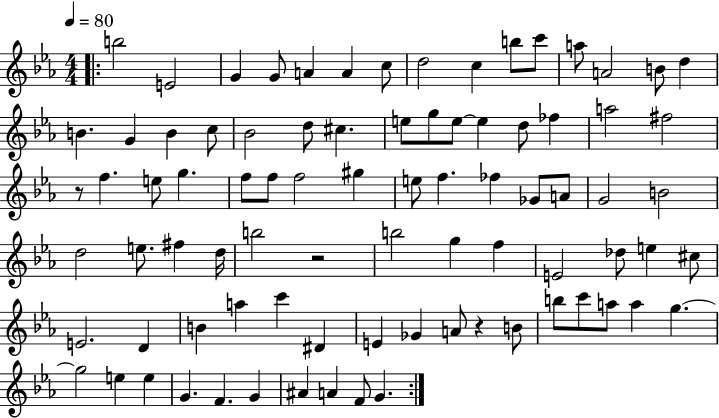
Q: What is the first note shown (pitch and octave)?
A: B5